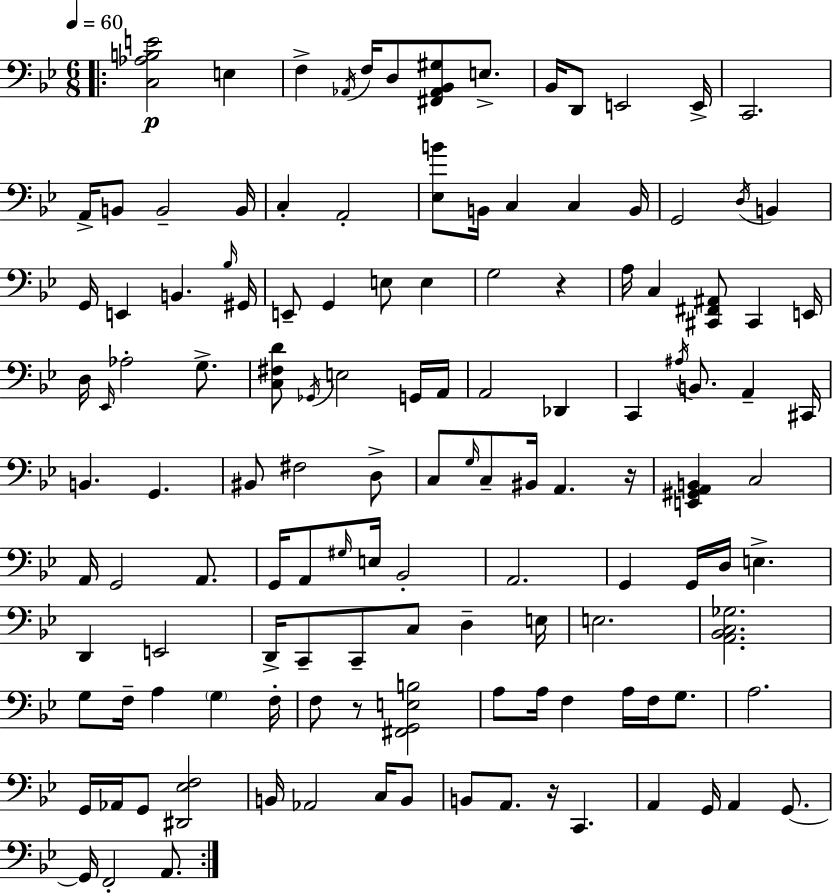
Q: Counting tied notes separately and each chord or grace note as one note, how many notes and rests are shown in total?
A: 129